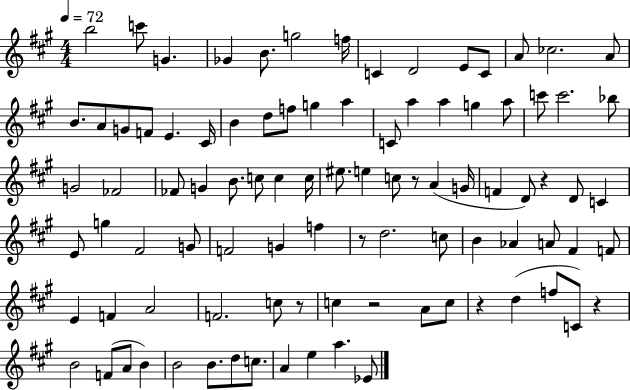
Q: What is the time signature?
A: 4/4